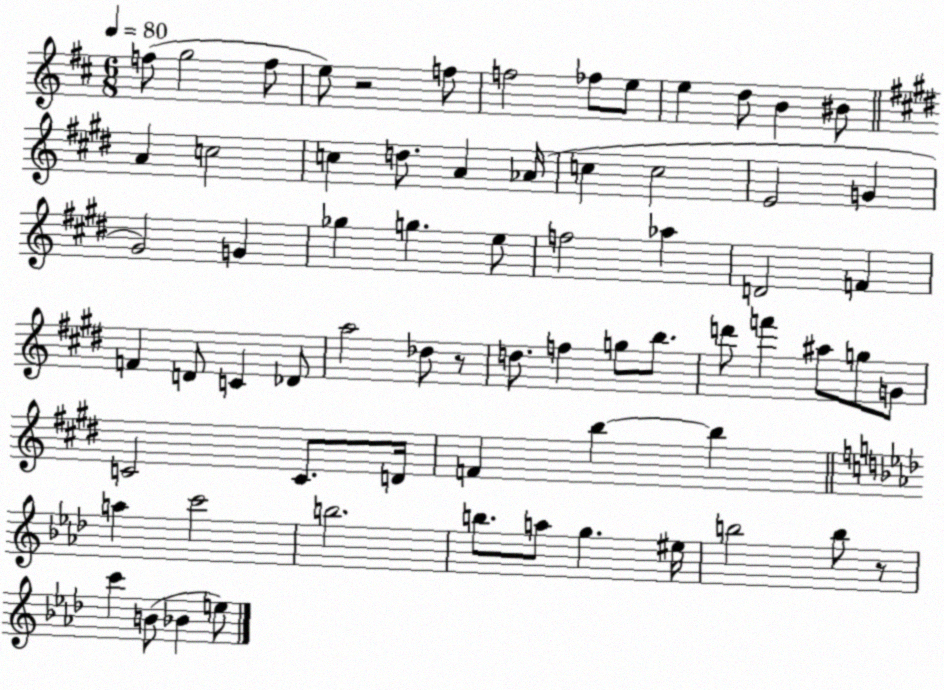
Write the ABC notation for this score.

X:1
T:
M:6/8
L:1/8
Q:1/4=80
K:D
(=f g4 =f | e) z4 =f | =f4 _f e | e2 d B2 ^B ||
K:E
A2 =c4 | =c2 =d3/2 A2 (_A/2 | =c2 =c4 | E4 =G2 |
G4) =G2 | _g2 =g3 e | =f4 _a2 | =D4 =F2 |
=F2 =D =C2 _D | a4 _d z | =d3/2 =f2 =g b3/2 | =d' =f'2 ^a =g =G |
=C4 =C3/2 =D/2 | =F2 b2- b2 ||
K:Fm
=a2 c'4 | =b6 | =b3/2 =a g3 ^e/2 | =b4 =b z |
c'2 (=B _B2 =e) |]